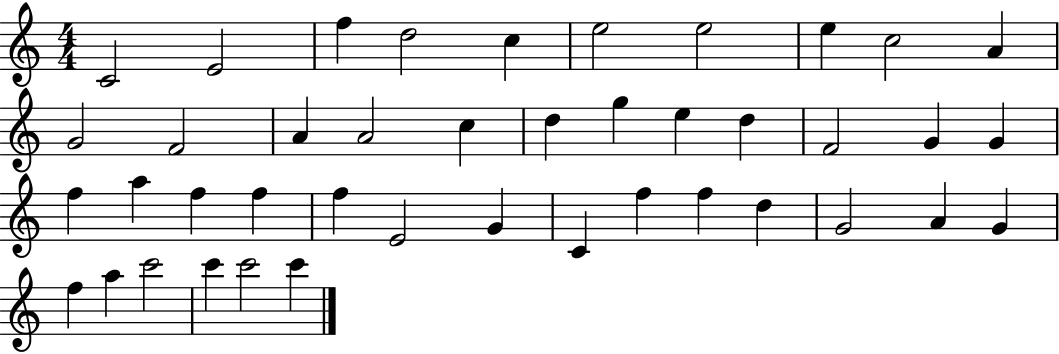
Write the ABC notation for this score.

X:1
T:
M:4/4
L:1/8
K:C
C4 E4 | f2 d4 c2 | e4 e4 | e2 c4 A2 |
G4 F4 | A2 A4 c2 | d2 g2 e2 d2 | F4 G2 G2 |
f2 a2 f2 f2 | f2 E4 G2 | C2 f2 f2 d2 | G4 A2 G2 |
f2 a2 c'4 | c'2 c'4 c'2 |]